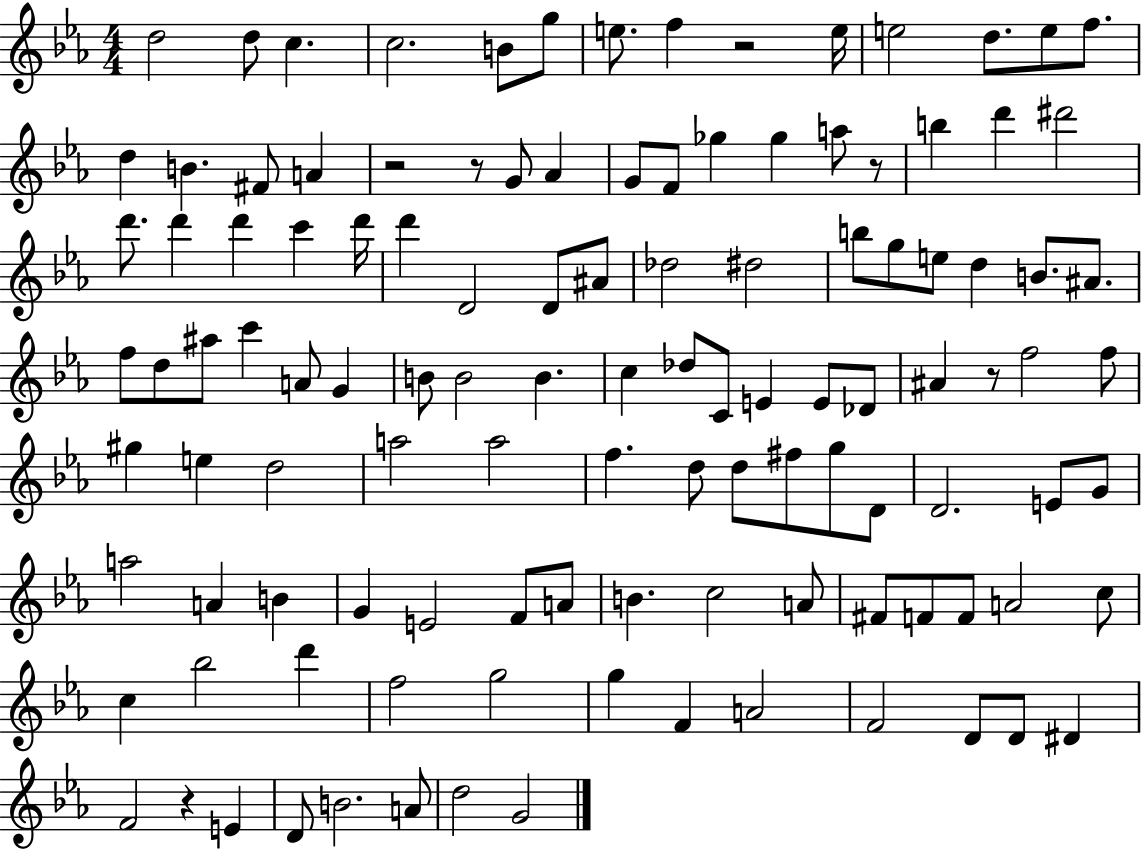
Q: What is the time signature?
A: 4/4